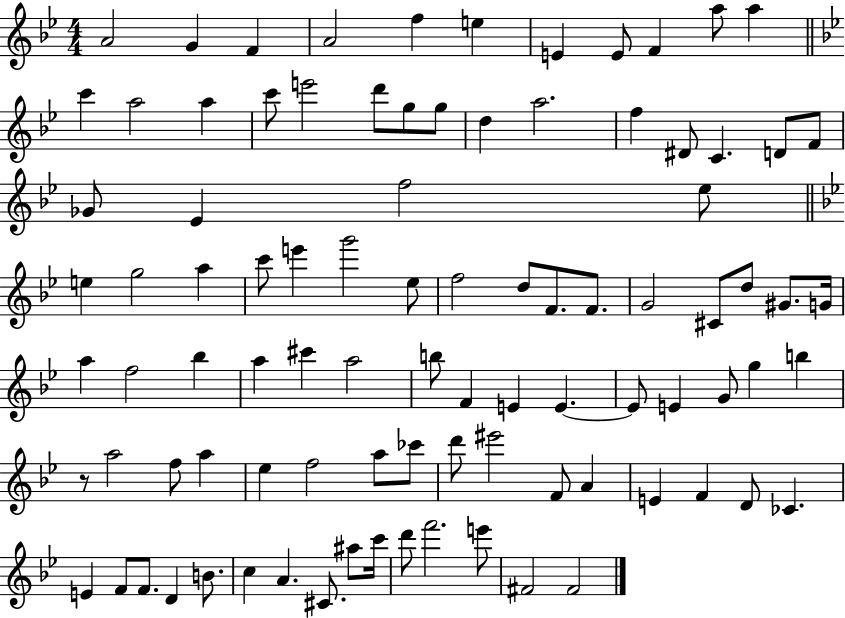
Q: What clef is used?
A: treble